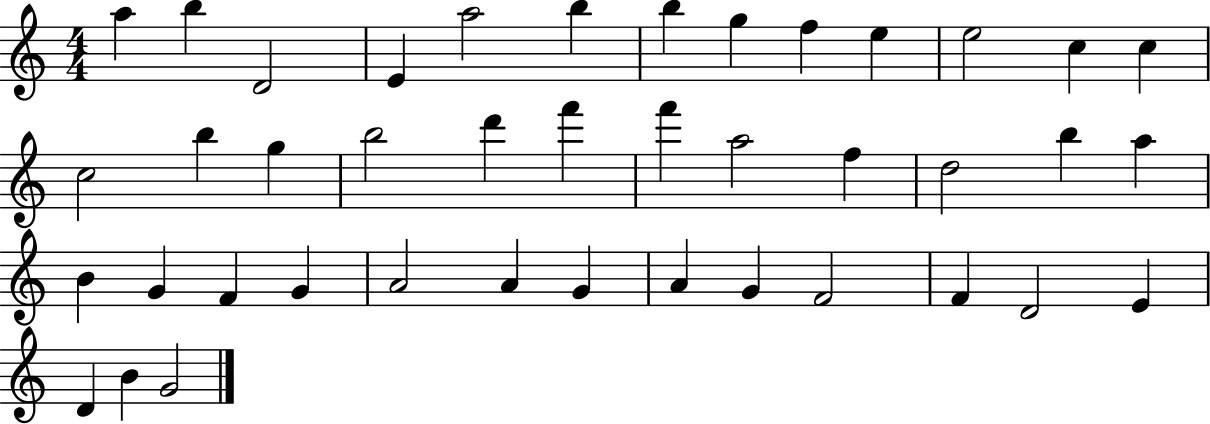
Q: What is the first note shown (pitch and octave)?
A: A5